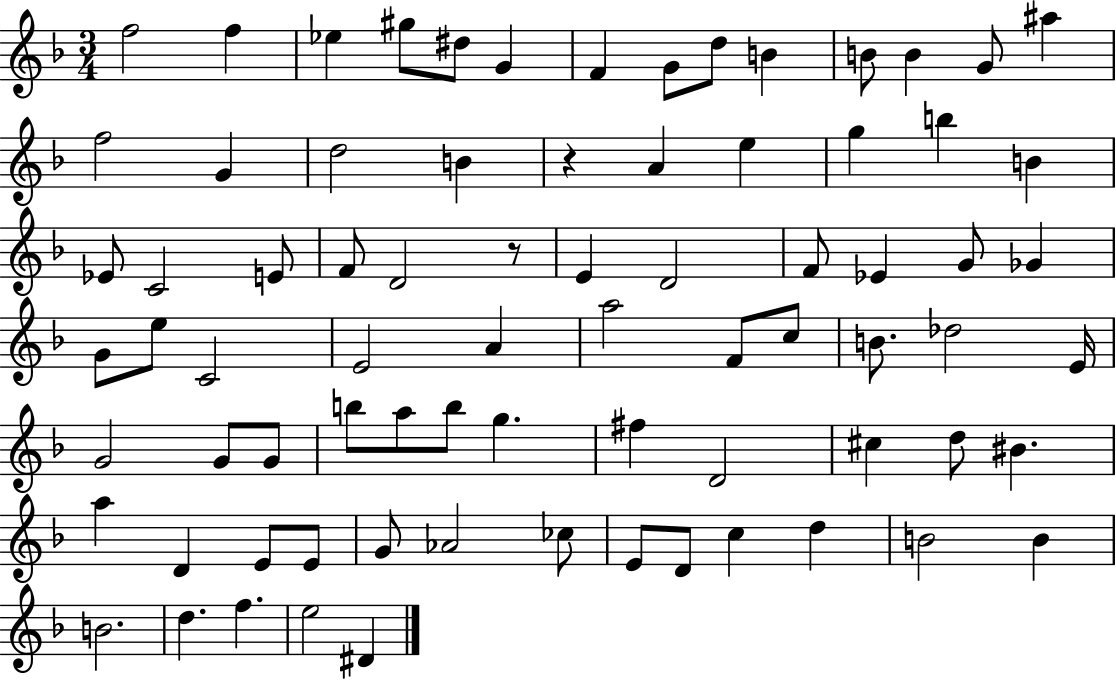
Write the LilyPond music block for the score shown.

{
  \clef treble
  \numericTimeSignature
  \time 3/4
  \key f \major
  f''2 f''4 | ees''4 gis''8 dis''8 g'4 | f'4 g'8 d''8 b'4 | b'8 b'4 g'8 ais''4 | \break f''2 g'4 | d''2 b'4 | r4 a'4 e''4 | g''4 b''4 b'4 | \break ees'8 c'2 e'8 | f'8 d'2 r8 | e'4 d'2 | f'8 ees'4 g'8 ges'4 | \break g'8 e''8 c'2 | e'2 a'4 | a''2 f'8 c''8 | b'8. des''2 e'16 | \break g'2 g'8 g'8 | b''8 a''8 b''8 g''4. | fis''4 d'2 | cis''4 d''8 bis'4. | \break a''4 d'4 e'8 e'8 | g'8 aes'2 ces''8 | e'8 d'8 c''4 d''4 | b'2 b'4 | \break b'2. | d''4. f''4. | e''2 dis'4 | \bar "|."
}